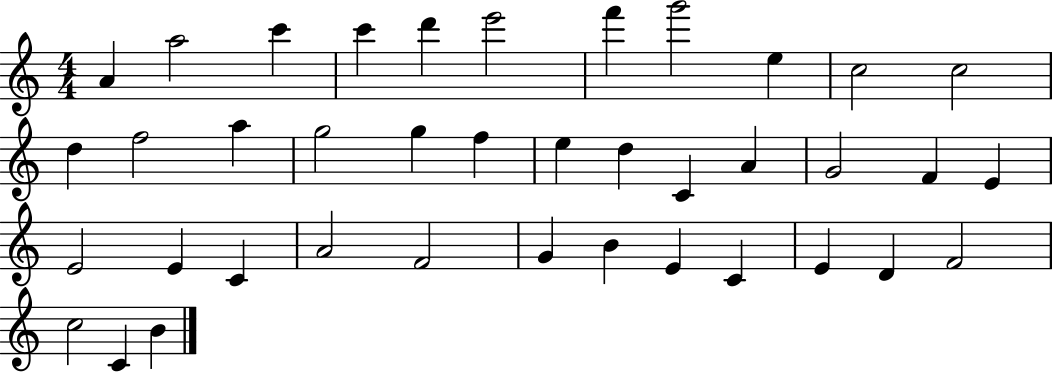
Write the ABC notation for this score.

X:1
T:
M:4/4
L:1/8
K:C
A2 a4 c'2 | c'2 d'2 e'4 | f'2 g'4 e2 | c4 c4 |
d2 f4 a2 | g4 g2 f2 | e2 d2 C2 A2 | G4 F2 E2 |
E4 E2 C2 | A4 F4 | G2 B2 E2 C2 | E2 D2 F4 |
c4 C2 B2 |]